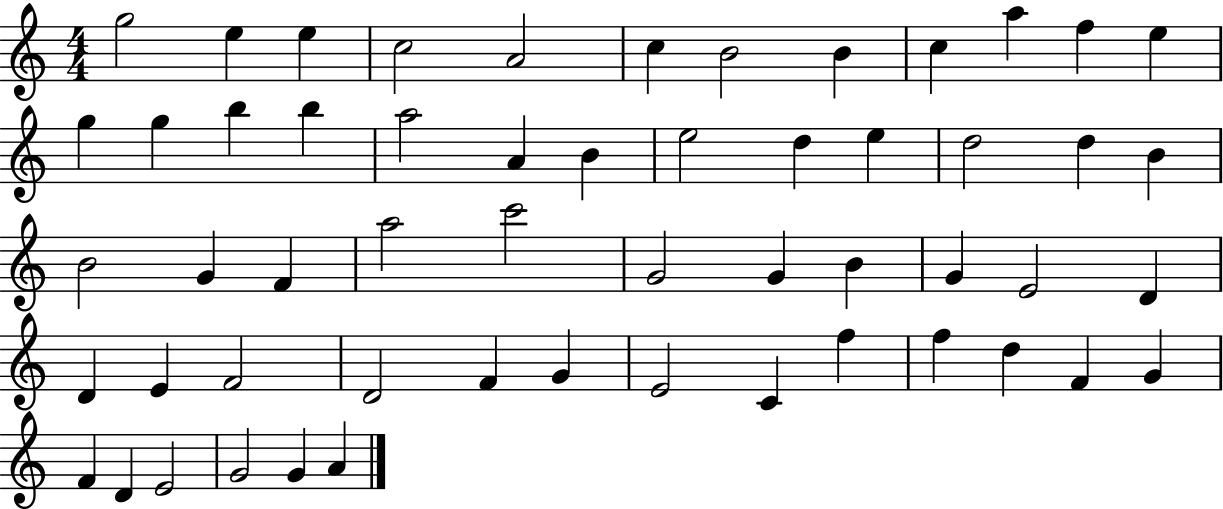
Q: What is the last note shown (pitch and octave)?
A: A4